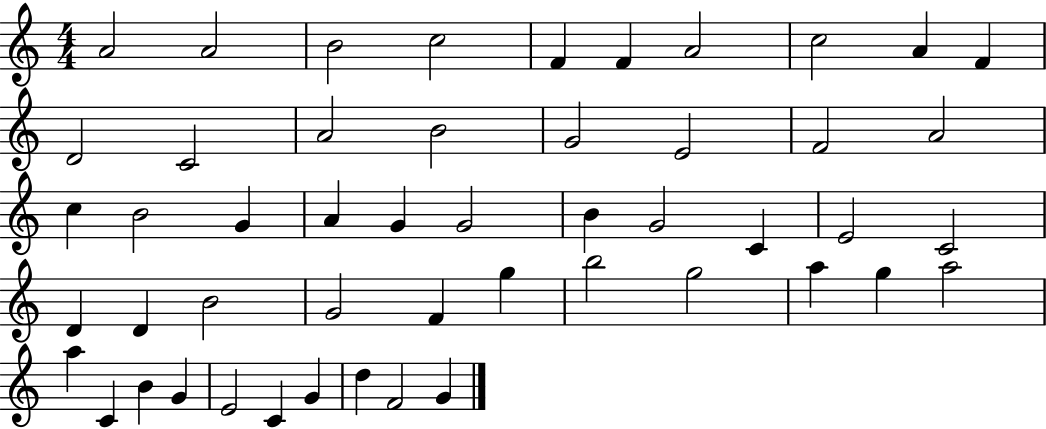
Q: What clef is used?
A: treble